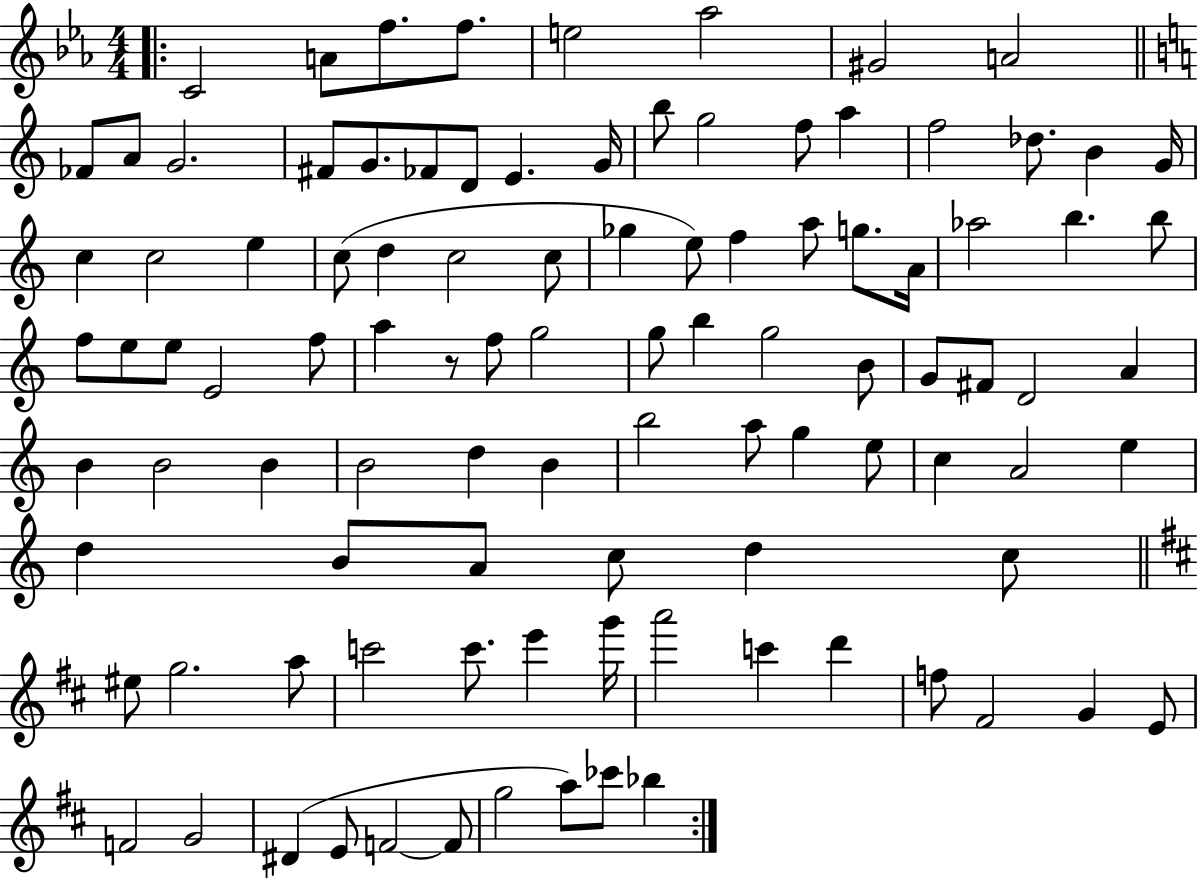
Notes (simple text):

C4/h A4/e F5/e. F5/e. E5/h Ab5/h G#4/h A4/h Fb4/e A4/e G4/h. F#4/e G4/e. Fb4/e D4/e E4/q. G4/s B5/e G5/h F5/e A5/q F5/h Db5/e. B4/q G4/s C5/q C5/h E5/q C5/e D5/q C5/h C5/e Gb5/q E5/e F5/q A5/e G5/e. A4/s Ab5/h B5/q. B5/e F5/e E5/e E5/e E4/h F5/e A5/q R/e F5/e G5/h G5/e B5/q G5/h B4/e G4/e F#4/e D4/h A4/q B4/q B4/h B4/q B4/h D5/q B4/q B5/h A5/e G5/q E5/e C5/q A4/h E5/q D5/q B4/e A4/e C5/e D5/q C5/e E#5/e G5/h. A5/e C6/h C6/e. E6/q G6/s A6/h C6/q D6/q F5/e F#4/h G4/q E4/e F4/h G4/h D#4/q E4/e F4/h F4/e G5/h A5/e Cb6/e Bb5/q